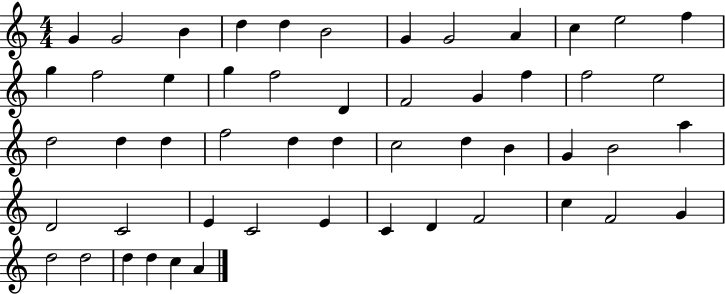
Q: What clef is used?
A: treble